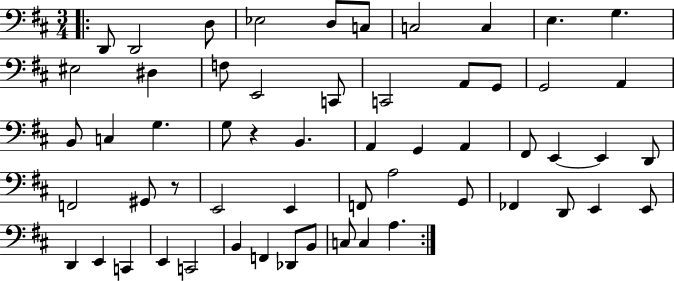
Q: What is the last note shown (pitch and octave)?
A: A3